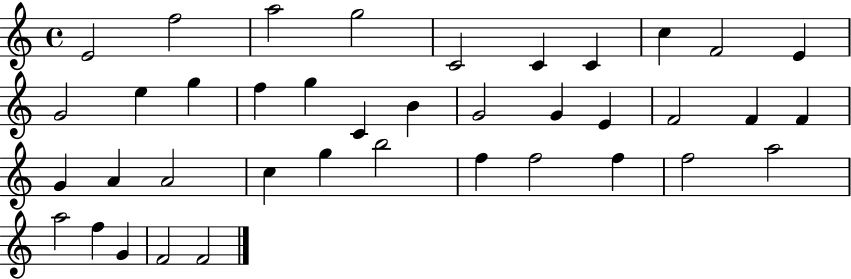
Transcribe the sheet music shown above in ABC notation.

X:1
T:
M:C
L:1/8
K:C
E4 f4 | a4 g4 | C4 C2 C2 | c2 F4 E2 |
G4 e2 g2 | f2 g2 C2 B2 | G4 G2 E2 | F4 F2 F2 |
G2 A2 A4 | c2 g2 b4 | f2 f4 f2 | f4 a4 |
a4 f2 G2 | F4 F4 |]